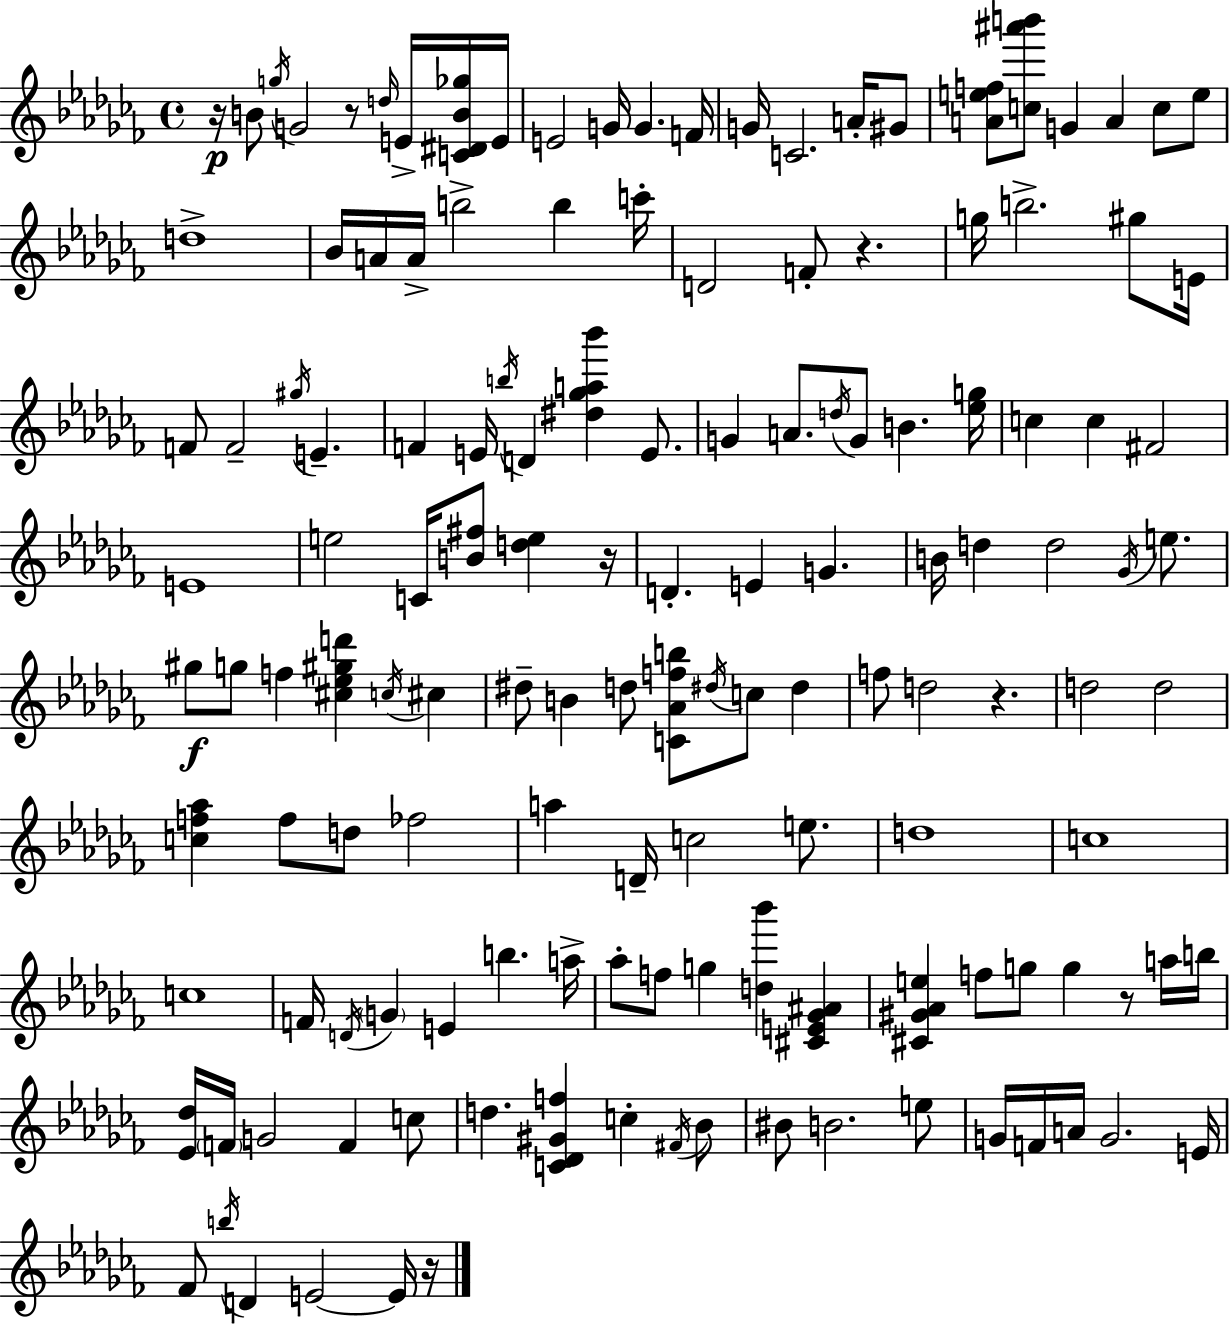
R/s B4/e {G5/s} G4/h R/e {D5/s} E4/s [C4,D#4,B4,Gb5]/s E4/s E4/h G4/s G4/q. F4/s G4/s C4/h. A4/s G#4/e [A4,E5,F5]/e [C5,A#6,B6]/e G4/q A4/q C5/e E5/e D5/w Bb4/s A4/s A4/s B5/h B5/q C6/s D4/h F4/e R/q. G5/s B5/h. G#5/e E4/s F4/e F4/h {G#5/s} E4/q. F4/q E4/s {B5/s} D4/q [D#5,Gb5,A5,Bb6]/q E4/e. G4/q A4/e. {D5/s} G4/e B4/q. [Eb5,G5]/s C5/q C5/q F#4/h E4/w E5/h C4/s [B4,F#5]/e [D5,E5]/q R/s D4/q. E4/q G4/q. B4/s D5/q D5/h {Gb4/s} E5/e. G#5/e G5/e F5/q [C#5,Eb5,G#5,D6]/q {C5/s} C#5/q D#5/e B4/q D5/e [C4,Ab4,F5,B5]/e {D#5/s} C5/e D#5/q F5/e D5/h R/q. D5/h D5/h [C5,F5,Ab5]/q F5/e D5/e Fb5/h A5/q D4/s C5/h E5/e. D5/w C5/w C5/w F4/s {D4/s} G4/q E4/q B5/q. A5/s Ab5/e F5/e G5/q [D5,Bb6]/q [C#4,E4,Gb4,A#4]/q [C#4,G#4,Ab4,E5]/q F5/e G5/e G5/q R/e A5/s B5/s [Eb4,Db5]/s F4/s G4/h F4/q C5/e D5/q. [C4,Db4,G#4,F5]/q C5/q {F#4/s} Bb4/e B#4/e B4/h. E5/e G4/s F4/s A4/s G4/h. E4/s Fb4/e {B5/s} D4/q E4/h E4/s R/s